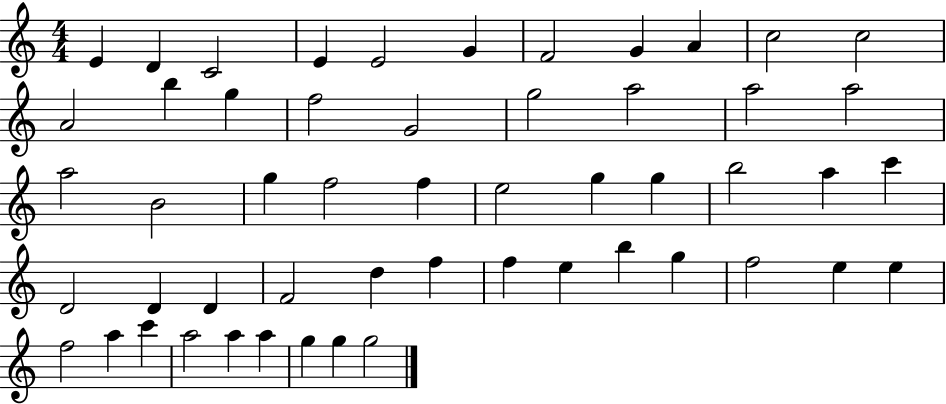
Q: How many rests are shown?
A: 0